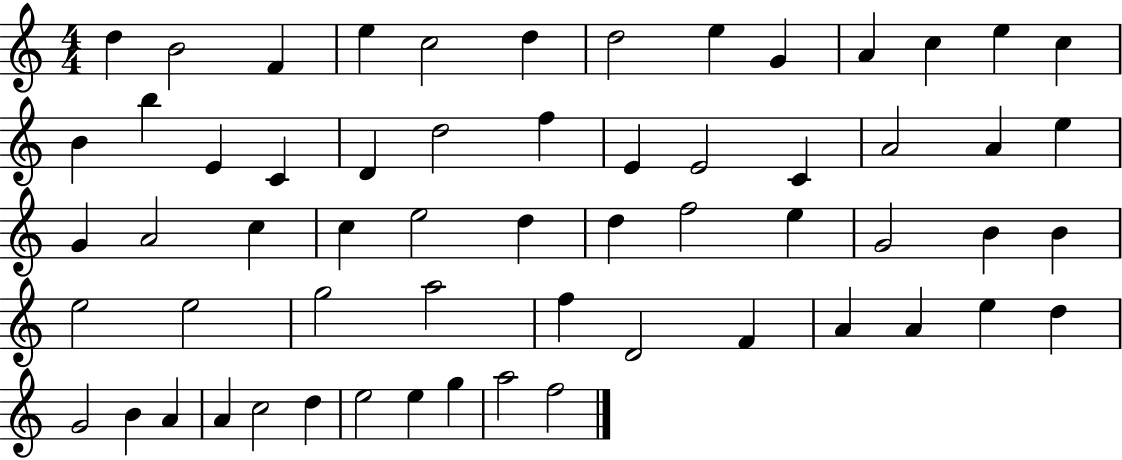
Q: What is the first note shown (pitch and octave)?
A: D5